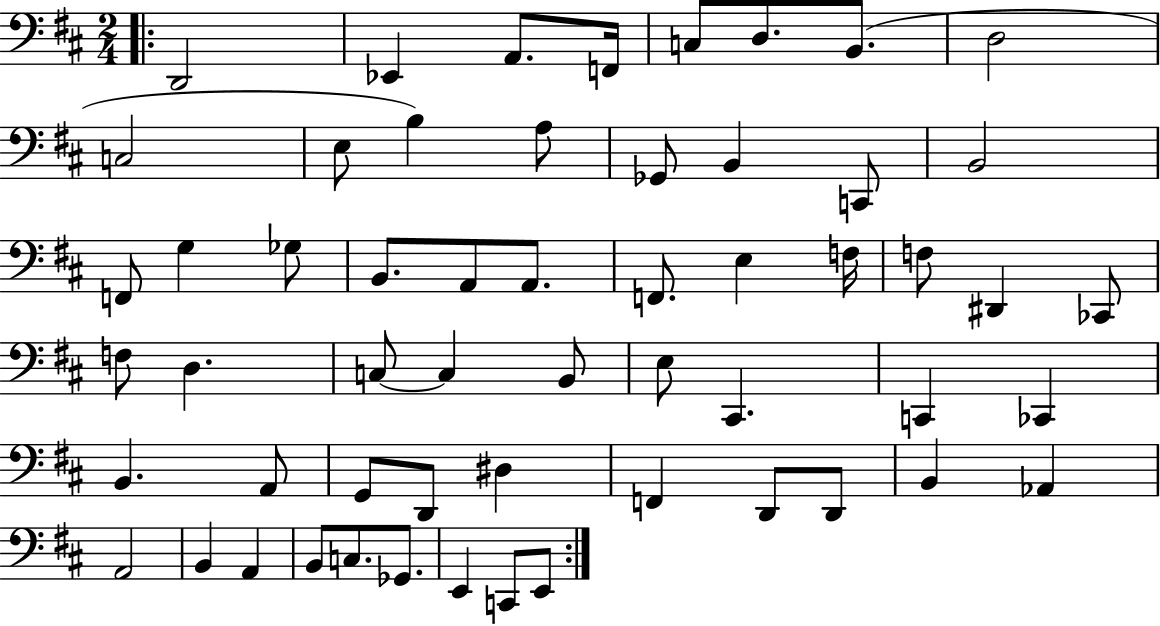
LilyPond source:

{
  \clef bass
  \numericTimeSignature
  \time 2/4
  \key d \major
  \repeat volta 2 { \bar ".|:" d,2 | ees,4 a,8. f,16 | c8 d8. b,8.( | d2 | \break c2 | e8 b4) a8 | ges,8 b,4 c,8 | b,2 | \break f,8 g4 ges8 | b,8. a,8 a,8. | f,8. e4 f16 | f8 dis,4 ces,8 | \break f8 d4. | c8~ c4 b,8 | e8 cis,4. | c,4 ces,4 | \break b,4. a,8 | g,8 d,8 dis4 | f,4 d,8 d,8 | b,4 aes,4 | \break a,2 | b,4 a,4 | b,8 c8. ges,8. | e,4 c,8 e,8 | \break }
}